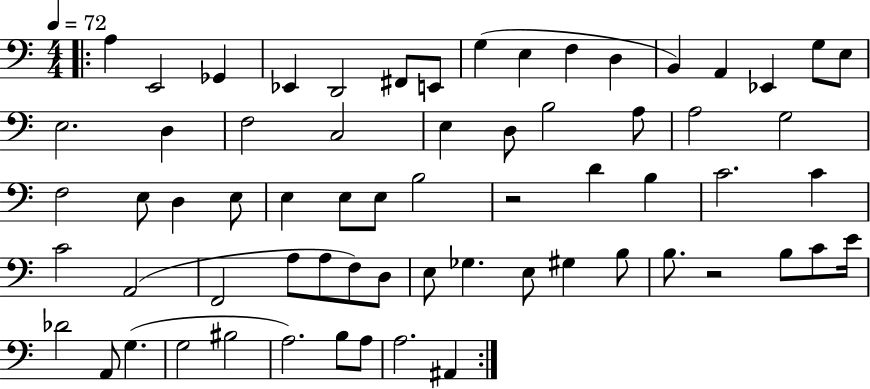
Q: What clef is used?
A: bass